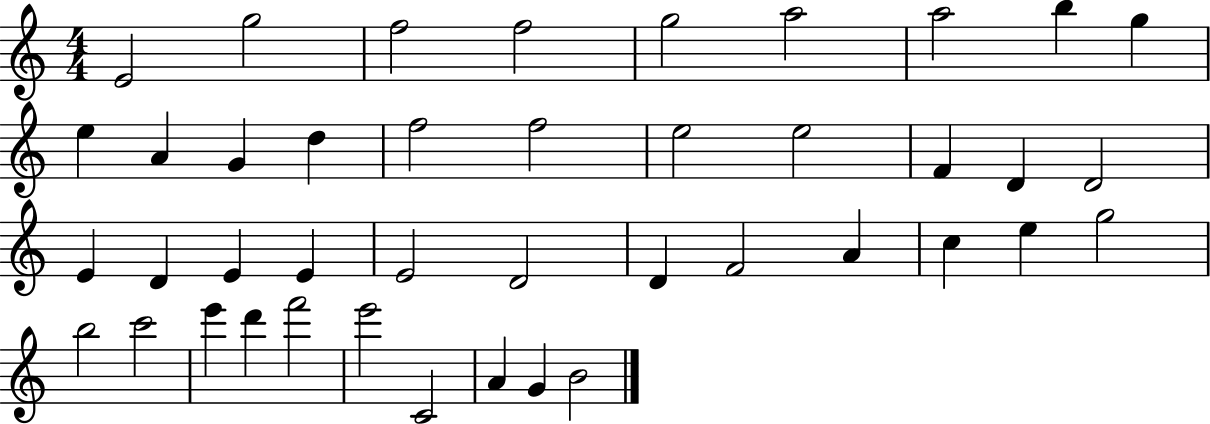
{
  \clef treble
  \numericTimeSignature
  \time 4/4
  \key c \major
  e'2 g''2 | f''2 f''2 | g''2 a''2 | a''2 b''4 g''4 | \break e''4 a'4 g'4 d''4 | f''2 f''2 | e''2 e''2 | f'4 d'4 d'2 | \break e'4 d'4 e'4 e'4 | e'2 d'2 | d'4 f'2 a'4 | c''4 e''4 g''2 | \break b''2 c'''2 | e'''4 d'''4 f'''2 | e'''2 c'2 | a'4 g'4 b'2 | \break \bar "|."
}